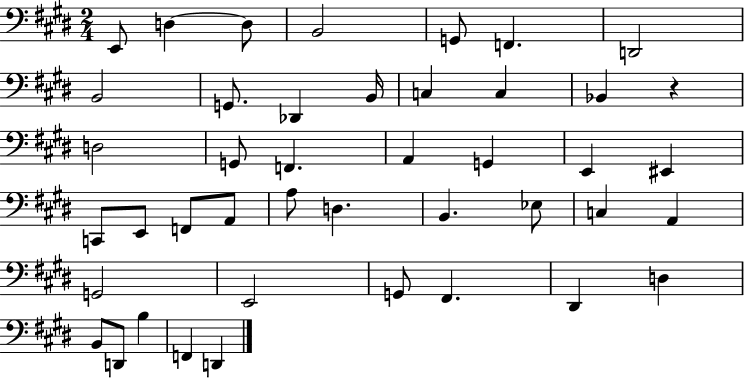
X:1
T:
M:2/4
L:1/8
K:E clef=bass
E,, =D,2- =D, | B,,4 | =G,, =F,,3 | =D,,4 |
B,,4 | =G,,3/2 _D,,2 B,,/2 | =C,2 =C,2 | _B,,2 z2 |
=D,4 | =G,, =F,,3 | A,,2 =G,,2 | E,,2 ^E,,2 |
=C,, E,, =F,, A,, | A, =D,3 | B,,3 _E, | =C,2 A,,2 |
=G,,4 | E,,4 | =G,, F,,3 | D,,2 =D,2 |
B,, =D,, B,2 | =F,,2 =D,,2 |]